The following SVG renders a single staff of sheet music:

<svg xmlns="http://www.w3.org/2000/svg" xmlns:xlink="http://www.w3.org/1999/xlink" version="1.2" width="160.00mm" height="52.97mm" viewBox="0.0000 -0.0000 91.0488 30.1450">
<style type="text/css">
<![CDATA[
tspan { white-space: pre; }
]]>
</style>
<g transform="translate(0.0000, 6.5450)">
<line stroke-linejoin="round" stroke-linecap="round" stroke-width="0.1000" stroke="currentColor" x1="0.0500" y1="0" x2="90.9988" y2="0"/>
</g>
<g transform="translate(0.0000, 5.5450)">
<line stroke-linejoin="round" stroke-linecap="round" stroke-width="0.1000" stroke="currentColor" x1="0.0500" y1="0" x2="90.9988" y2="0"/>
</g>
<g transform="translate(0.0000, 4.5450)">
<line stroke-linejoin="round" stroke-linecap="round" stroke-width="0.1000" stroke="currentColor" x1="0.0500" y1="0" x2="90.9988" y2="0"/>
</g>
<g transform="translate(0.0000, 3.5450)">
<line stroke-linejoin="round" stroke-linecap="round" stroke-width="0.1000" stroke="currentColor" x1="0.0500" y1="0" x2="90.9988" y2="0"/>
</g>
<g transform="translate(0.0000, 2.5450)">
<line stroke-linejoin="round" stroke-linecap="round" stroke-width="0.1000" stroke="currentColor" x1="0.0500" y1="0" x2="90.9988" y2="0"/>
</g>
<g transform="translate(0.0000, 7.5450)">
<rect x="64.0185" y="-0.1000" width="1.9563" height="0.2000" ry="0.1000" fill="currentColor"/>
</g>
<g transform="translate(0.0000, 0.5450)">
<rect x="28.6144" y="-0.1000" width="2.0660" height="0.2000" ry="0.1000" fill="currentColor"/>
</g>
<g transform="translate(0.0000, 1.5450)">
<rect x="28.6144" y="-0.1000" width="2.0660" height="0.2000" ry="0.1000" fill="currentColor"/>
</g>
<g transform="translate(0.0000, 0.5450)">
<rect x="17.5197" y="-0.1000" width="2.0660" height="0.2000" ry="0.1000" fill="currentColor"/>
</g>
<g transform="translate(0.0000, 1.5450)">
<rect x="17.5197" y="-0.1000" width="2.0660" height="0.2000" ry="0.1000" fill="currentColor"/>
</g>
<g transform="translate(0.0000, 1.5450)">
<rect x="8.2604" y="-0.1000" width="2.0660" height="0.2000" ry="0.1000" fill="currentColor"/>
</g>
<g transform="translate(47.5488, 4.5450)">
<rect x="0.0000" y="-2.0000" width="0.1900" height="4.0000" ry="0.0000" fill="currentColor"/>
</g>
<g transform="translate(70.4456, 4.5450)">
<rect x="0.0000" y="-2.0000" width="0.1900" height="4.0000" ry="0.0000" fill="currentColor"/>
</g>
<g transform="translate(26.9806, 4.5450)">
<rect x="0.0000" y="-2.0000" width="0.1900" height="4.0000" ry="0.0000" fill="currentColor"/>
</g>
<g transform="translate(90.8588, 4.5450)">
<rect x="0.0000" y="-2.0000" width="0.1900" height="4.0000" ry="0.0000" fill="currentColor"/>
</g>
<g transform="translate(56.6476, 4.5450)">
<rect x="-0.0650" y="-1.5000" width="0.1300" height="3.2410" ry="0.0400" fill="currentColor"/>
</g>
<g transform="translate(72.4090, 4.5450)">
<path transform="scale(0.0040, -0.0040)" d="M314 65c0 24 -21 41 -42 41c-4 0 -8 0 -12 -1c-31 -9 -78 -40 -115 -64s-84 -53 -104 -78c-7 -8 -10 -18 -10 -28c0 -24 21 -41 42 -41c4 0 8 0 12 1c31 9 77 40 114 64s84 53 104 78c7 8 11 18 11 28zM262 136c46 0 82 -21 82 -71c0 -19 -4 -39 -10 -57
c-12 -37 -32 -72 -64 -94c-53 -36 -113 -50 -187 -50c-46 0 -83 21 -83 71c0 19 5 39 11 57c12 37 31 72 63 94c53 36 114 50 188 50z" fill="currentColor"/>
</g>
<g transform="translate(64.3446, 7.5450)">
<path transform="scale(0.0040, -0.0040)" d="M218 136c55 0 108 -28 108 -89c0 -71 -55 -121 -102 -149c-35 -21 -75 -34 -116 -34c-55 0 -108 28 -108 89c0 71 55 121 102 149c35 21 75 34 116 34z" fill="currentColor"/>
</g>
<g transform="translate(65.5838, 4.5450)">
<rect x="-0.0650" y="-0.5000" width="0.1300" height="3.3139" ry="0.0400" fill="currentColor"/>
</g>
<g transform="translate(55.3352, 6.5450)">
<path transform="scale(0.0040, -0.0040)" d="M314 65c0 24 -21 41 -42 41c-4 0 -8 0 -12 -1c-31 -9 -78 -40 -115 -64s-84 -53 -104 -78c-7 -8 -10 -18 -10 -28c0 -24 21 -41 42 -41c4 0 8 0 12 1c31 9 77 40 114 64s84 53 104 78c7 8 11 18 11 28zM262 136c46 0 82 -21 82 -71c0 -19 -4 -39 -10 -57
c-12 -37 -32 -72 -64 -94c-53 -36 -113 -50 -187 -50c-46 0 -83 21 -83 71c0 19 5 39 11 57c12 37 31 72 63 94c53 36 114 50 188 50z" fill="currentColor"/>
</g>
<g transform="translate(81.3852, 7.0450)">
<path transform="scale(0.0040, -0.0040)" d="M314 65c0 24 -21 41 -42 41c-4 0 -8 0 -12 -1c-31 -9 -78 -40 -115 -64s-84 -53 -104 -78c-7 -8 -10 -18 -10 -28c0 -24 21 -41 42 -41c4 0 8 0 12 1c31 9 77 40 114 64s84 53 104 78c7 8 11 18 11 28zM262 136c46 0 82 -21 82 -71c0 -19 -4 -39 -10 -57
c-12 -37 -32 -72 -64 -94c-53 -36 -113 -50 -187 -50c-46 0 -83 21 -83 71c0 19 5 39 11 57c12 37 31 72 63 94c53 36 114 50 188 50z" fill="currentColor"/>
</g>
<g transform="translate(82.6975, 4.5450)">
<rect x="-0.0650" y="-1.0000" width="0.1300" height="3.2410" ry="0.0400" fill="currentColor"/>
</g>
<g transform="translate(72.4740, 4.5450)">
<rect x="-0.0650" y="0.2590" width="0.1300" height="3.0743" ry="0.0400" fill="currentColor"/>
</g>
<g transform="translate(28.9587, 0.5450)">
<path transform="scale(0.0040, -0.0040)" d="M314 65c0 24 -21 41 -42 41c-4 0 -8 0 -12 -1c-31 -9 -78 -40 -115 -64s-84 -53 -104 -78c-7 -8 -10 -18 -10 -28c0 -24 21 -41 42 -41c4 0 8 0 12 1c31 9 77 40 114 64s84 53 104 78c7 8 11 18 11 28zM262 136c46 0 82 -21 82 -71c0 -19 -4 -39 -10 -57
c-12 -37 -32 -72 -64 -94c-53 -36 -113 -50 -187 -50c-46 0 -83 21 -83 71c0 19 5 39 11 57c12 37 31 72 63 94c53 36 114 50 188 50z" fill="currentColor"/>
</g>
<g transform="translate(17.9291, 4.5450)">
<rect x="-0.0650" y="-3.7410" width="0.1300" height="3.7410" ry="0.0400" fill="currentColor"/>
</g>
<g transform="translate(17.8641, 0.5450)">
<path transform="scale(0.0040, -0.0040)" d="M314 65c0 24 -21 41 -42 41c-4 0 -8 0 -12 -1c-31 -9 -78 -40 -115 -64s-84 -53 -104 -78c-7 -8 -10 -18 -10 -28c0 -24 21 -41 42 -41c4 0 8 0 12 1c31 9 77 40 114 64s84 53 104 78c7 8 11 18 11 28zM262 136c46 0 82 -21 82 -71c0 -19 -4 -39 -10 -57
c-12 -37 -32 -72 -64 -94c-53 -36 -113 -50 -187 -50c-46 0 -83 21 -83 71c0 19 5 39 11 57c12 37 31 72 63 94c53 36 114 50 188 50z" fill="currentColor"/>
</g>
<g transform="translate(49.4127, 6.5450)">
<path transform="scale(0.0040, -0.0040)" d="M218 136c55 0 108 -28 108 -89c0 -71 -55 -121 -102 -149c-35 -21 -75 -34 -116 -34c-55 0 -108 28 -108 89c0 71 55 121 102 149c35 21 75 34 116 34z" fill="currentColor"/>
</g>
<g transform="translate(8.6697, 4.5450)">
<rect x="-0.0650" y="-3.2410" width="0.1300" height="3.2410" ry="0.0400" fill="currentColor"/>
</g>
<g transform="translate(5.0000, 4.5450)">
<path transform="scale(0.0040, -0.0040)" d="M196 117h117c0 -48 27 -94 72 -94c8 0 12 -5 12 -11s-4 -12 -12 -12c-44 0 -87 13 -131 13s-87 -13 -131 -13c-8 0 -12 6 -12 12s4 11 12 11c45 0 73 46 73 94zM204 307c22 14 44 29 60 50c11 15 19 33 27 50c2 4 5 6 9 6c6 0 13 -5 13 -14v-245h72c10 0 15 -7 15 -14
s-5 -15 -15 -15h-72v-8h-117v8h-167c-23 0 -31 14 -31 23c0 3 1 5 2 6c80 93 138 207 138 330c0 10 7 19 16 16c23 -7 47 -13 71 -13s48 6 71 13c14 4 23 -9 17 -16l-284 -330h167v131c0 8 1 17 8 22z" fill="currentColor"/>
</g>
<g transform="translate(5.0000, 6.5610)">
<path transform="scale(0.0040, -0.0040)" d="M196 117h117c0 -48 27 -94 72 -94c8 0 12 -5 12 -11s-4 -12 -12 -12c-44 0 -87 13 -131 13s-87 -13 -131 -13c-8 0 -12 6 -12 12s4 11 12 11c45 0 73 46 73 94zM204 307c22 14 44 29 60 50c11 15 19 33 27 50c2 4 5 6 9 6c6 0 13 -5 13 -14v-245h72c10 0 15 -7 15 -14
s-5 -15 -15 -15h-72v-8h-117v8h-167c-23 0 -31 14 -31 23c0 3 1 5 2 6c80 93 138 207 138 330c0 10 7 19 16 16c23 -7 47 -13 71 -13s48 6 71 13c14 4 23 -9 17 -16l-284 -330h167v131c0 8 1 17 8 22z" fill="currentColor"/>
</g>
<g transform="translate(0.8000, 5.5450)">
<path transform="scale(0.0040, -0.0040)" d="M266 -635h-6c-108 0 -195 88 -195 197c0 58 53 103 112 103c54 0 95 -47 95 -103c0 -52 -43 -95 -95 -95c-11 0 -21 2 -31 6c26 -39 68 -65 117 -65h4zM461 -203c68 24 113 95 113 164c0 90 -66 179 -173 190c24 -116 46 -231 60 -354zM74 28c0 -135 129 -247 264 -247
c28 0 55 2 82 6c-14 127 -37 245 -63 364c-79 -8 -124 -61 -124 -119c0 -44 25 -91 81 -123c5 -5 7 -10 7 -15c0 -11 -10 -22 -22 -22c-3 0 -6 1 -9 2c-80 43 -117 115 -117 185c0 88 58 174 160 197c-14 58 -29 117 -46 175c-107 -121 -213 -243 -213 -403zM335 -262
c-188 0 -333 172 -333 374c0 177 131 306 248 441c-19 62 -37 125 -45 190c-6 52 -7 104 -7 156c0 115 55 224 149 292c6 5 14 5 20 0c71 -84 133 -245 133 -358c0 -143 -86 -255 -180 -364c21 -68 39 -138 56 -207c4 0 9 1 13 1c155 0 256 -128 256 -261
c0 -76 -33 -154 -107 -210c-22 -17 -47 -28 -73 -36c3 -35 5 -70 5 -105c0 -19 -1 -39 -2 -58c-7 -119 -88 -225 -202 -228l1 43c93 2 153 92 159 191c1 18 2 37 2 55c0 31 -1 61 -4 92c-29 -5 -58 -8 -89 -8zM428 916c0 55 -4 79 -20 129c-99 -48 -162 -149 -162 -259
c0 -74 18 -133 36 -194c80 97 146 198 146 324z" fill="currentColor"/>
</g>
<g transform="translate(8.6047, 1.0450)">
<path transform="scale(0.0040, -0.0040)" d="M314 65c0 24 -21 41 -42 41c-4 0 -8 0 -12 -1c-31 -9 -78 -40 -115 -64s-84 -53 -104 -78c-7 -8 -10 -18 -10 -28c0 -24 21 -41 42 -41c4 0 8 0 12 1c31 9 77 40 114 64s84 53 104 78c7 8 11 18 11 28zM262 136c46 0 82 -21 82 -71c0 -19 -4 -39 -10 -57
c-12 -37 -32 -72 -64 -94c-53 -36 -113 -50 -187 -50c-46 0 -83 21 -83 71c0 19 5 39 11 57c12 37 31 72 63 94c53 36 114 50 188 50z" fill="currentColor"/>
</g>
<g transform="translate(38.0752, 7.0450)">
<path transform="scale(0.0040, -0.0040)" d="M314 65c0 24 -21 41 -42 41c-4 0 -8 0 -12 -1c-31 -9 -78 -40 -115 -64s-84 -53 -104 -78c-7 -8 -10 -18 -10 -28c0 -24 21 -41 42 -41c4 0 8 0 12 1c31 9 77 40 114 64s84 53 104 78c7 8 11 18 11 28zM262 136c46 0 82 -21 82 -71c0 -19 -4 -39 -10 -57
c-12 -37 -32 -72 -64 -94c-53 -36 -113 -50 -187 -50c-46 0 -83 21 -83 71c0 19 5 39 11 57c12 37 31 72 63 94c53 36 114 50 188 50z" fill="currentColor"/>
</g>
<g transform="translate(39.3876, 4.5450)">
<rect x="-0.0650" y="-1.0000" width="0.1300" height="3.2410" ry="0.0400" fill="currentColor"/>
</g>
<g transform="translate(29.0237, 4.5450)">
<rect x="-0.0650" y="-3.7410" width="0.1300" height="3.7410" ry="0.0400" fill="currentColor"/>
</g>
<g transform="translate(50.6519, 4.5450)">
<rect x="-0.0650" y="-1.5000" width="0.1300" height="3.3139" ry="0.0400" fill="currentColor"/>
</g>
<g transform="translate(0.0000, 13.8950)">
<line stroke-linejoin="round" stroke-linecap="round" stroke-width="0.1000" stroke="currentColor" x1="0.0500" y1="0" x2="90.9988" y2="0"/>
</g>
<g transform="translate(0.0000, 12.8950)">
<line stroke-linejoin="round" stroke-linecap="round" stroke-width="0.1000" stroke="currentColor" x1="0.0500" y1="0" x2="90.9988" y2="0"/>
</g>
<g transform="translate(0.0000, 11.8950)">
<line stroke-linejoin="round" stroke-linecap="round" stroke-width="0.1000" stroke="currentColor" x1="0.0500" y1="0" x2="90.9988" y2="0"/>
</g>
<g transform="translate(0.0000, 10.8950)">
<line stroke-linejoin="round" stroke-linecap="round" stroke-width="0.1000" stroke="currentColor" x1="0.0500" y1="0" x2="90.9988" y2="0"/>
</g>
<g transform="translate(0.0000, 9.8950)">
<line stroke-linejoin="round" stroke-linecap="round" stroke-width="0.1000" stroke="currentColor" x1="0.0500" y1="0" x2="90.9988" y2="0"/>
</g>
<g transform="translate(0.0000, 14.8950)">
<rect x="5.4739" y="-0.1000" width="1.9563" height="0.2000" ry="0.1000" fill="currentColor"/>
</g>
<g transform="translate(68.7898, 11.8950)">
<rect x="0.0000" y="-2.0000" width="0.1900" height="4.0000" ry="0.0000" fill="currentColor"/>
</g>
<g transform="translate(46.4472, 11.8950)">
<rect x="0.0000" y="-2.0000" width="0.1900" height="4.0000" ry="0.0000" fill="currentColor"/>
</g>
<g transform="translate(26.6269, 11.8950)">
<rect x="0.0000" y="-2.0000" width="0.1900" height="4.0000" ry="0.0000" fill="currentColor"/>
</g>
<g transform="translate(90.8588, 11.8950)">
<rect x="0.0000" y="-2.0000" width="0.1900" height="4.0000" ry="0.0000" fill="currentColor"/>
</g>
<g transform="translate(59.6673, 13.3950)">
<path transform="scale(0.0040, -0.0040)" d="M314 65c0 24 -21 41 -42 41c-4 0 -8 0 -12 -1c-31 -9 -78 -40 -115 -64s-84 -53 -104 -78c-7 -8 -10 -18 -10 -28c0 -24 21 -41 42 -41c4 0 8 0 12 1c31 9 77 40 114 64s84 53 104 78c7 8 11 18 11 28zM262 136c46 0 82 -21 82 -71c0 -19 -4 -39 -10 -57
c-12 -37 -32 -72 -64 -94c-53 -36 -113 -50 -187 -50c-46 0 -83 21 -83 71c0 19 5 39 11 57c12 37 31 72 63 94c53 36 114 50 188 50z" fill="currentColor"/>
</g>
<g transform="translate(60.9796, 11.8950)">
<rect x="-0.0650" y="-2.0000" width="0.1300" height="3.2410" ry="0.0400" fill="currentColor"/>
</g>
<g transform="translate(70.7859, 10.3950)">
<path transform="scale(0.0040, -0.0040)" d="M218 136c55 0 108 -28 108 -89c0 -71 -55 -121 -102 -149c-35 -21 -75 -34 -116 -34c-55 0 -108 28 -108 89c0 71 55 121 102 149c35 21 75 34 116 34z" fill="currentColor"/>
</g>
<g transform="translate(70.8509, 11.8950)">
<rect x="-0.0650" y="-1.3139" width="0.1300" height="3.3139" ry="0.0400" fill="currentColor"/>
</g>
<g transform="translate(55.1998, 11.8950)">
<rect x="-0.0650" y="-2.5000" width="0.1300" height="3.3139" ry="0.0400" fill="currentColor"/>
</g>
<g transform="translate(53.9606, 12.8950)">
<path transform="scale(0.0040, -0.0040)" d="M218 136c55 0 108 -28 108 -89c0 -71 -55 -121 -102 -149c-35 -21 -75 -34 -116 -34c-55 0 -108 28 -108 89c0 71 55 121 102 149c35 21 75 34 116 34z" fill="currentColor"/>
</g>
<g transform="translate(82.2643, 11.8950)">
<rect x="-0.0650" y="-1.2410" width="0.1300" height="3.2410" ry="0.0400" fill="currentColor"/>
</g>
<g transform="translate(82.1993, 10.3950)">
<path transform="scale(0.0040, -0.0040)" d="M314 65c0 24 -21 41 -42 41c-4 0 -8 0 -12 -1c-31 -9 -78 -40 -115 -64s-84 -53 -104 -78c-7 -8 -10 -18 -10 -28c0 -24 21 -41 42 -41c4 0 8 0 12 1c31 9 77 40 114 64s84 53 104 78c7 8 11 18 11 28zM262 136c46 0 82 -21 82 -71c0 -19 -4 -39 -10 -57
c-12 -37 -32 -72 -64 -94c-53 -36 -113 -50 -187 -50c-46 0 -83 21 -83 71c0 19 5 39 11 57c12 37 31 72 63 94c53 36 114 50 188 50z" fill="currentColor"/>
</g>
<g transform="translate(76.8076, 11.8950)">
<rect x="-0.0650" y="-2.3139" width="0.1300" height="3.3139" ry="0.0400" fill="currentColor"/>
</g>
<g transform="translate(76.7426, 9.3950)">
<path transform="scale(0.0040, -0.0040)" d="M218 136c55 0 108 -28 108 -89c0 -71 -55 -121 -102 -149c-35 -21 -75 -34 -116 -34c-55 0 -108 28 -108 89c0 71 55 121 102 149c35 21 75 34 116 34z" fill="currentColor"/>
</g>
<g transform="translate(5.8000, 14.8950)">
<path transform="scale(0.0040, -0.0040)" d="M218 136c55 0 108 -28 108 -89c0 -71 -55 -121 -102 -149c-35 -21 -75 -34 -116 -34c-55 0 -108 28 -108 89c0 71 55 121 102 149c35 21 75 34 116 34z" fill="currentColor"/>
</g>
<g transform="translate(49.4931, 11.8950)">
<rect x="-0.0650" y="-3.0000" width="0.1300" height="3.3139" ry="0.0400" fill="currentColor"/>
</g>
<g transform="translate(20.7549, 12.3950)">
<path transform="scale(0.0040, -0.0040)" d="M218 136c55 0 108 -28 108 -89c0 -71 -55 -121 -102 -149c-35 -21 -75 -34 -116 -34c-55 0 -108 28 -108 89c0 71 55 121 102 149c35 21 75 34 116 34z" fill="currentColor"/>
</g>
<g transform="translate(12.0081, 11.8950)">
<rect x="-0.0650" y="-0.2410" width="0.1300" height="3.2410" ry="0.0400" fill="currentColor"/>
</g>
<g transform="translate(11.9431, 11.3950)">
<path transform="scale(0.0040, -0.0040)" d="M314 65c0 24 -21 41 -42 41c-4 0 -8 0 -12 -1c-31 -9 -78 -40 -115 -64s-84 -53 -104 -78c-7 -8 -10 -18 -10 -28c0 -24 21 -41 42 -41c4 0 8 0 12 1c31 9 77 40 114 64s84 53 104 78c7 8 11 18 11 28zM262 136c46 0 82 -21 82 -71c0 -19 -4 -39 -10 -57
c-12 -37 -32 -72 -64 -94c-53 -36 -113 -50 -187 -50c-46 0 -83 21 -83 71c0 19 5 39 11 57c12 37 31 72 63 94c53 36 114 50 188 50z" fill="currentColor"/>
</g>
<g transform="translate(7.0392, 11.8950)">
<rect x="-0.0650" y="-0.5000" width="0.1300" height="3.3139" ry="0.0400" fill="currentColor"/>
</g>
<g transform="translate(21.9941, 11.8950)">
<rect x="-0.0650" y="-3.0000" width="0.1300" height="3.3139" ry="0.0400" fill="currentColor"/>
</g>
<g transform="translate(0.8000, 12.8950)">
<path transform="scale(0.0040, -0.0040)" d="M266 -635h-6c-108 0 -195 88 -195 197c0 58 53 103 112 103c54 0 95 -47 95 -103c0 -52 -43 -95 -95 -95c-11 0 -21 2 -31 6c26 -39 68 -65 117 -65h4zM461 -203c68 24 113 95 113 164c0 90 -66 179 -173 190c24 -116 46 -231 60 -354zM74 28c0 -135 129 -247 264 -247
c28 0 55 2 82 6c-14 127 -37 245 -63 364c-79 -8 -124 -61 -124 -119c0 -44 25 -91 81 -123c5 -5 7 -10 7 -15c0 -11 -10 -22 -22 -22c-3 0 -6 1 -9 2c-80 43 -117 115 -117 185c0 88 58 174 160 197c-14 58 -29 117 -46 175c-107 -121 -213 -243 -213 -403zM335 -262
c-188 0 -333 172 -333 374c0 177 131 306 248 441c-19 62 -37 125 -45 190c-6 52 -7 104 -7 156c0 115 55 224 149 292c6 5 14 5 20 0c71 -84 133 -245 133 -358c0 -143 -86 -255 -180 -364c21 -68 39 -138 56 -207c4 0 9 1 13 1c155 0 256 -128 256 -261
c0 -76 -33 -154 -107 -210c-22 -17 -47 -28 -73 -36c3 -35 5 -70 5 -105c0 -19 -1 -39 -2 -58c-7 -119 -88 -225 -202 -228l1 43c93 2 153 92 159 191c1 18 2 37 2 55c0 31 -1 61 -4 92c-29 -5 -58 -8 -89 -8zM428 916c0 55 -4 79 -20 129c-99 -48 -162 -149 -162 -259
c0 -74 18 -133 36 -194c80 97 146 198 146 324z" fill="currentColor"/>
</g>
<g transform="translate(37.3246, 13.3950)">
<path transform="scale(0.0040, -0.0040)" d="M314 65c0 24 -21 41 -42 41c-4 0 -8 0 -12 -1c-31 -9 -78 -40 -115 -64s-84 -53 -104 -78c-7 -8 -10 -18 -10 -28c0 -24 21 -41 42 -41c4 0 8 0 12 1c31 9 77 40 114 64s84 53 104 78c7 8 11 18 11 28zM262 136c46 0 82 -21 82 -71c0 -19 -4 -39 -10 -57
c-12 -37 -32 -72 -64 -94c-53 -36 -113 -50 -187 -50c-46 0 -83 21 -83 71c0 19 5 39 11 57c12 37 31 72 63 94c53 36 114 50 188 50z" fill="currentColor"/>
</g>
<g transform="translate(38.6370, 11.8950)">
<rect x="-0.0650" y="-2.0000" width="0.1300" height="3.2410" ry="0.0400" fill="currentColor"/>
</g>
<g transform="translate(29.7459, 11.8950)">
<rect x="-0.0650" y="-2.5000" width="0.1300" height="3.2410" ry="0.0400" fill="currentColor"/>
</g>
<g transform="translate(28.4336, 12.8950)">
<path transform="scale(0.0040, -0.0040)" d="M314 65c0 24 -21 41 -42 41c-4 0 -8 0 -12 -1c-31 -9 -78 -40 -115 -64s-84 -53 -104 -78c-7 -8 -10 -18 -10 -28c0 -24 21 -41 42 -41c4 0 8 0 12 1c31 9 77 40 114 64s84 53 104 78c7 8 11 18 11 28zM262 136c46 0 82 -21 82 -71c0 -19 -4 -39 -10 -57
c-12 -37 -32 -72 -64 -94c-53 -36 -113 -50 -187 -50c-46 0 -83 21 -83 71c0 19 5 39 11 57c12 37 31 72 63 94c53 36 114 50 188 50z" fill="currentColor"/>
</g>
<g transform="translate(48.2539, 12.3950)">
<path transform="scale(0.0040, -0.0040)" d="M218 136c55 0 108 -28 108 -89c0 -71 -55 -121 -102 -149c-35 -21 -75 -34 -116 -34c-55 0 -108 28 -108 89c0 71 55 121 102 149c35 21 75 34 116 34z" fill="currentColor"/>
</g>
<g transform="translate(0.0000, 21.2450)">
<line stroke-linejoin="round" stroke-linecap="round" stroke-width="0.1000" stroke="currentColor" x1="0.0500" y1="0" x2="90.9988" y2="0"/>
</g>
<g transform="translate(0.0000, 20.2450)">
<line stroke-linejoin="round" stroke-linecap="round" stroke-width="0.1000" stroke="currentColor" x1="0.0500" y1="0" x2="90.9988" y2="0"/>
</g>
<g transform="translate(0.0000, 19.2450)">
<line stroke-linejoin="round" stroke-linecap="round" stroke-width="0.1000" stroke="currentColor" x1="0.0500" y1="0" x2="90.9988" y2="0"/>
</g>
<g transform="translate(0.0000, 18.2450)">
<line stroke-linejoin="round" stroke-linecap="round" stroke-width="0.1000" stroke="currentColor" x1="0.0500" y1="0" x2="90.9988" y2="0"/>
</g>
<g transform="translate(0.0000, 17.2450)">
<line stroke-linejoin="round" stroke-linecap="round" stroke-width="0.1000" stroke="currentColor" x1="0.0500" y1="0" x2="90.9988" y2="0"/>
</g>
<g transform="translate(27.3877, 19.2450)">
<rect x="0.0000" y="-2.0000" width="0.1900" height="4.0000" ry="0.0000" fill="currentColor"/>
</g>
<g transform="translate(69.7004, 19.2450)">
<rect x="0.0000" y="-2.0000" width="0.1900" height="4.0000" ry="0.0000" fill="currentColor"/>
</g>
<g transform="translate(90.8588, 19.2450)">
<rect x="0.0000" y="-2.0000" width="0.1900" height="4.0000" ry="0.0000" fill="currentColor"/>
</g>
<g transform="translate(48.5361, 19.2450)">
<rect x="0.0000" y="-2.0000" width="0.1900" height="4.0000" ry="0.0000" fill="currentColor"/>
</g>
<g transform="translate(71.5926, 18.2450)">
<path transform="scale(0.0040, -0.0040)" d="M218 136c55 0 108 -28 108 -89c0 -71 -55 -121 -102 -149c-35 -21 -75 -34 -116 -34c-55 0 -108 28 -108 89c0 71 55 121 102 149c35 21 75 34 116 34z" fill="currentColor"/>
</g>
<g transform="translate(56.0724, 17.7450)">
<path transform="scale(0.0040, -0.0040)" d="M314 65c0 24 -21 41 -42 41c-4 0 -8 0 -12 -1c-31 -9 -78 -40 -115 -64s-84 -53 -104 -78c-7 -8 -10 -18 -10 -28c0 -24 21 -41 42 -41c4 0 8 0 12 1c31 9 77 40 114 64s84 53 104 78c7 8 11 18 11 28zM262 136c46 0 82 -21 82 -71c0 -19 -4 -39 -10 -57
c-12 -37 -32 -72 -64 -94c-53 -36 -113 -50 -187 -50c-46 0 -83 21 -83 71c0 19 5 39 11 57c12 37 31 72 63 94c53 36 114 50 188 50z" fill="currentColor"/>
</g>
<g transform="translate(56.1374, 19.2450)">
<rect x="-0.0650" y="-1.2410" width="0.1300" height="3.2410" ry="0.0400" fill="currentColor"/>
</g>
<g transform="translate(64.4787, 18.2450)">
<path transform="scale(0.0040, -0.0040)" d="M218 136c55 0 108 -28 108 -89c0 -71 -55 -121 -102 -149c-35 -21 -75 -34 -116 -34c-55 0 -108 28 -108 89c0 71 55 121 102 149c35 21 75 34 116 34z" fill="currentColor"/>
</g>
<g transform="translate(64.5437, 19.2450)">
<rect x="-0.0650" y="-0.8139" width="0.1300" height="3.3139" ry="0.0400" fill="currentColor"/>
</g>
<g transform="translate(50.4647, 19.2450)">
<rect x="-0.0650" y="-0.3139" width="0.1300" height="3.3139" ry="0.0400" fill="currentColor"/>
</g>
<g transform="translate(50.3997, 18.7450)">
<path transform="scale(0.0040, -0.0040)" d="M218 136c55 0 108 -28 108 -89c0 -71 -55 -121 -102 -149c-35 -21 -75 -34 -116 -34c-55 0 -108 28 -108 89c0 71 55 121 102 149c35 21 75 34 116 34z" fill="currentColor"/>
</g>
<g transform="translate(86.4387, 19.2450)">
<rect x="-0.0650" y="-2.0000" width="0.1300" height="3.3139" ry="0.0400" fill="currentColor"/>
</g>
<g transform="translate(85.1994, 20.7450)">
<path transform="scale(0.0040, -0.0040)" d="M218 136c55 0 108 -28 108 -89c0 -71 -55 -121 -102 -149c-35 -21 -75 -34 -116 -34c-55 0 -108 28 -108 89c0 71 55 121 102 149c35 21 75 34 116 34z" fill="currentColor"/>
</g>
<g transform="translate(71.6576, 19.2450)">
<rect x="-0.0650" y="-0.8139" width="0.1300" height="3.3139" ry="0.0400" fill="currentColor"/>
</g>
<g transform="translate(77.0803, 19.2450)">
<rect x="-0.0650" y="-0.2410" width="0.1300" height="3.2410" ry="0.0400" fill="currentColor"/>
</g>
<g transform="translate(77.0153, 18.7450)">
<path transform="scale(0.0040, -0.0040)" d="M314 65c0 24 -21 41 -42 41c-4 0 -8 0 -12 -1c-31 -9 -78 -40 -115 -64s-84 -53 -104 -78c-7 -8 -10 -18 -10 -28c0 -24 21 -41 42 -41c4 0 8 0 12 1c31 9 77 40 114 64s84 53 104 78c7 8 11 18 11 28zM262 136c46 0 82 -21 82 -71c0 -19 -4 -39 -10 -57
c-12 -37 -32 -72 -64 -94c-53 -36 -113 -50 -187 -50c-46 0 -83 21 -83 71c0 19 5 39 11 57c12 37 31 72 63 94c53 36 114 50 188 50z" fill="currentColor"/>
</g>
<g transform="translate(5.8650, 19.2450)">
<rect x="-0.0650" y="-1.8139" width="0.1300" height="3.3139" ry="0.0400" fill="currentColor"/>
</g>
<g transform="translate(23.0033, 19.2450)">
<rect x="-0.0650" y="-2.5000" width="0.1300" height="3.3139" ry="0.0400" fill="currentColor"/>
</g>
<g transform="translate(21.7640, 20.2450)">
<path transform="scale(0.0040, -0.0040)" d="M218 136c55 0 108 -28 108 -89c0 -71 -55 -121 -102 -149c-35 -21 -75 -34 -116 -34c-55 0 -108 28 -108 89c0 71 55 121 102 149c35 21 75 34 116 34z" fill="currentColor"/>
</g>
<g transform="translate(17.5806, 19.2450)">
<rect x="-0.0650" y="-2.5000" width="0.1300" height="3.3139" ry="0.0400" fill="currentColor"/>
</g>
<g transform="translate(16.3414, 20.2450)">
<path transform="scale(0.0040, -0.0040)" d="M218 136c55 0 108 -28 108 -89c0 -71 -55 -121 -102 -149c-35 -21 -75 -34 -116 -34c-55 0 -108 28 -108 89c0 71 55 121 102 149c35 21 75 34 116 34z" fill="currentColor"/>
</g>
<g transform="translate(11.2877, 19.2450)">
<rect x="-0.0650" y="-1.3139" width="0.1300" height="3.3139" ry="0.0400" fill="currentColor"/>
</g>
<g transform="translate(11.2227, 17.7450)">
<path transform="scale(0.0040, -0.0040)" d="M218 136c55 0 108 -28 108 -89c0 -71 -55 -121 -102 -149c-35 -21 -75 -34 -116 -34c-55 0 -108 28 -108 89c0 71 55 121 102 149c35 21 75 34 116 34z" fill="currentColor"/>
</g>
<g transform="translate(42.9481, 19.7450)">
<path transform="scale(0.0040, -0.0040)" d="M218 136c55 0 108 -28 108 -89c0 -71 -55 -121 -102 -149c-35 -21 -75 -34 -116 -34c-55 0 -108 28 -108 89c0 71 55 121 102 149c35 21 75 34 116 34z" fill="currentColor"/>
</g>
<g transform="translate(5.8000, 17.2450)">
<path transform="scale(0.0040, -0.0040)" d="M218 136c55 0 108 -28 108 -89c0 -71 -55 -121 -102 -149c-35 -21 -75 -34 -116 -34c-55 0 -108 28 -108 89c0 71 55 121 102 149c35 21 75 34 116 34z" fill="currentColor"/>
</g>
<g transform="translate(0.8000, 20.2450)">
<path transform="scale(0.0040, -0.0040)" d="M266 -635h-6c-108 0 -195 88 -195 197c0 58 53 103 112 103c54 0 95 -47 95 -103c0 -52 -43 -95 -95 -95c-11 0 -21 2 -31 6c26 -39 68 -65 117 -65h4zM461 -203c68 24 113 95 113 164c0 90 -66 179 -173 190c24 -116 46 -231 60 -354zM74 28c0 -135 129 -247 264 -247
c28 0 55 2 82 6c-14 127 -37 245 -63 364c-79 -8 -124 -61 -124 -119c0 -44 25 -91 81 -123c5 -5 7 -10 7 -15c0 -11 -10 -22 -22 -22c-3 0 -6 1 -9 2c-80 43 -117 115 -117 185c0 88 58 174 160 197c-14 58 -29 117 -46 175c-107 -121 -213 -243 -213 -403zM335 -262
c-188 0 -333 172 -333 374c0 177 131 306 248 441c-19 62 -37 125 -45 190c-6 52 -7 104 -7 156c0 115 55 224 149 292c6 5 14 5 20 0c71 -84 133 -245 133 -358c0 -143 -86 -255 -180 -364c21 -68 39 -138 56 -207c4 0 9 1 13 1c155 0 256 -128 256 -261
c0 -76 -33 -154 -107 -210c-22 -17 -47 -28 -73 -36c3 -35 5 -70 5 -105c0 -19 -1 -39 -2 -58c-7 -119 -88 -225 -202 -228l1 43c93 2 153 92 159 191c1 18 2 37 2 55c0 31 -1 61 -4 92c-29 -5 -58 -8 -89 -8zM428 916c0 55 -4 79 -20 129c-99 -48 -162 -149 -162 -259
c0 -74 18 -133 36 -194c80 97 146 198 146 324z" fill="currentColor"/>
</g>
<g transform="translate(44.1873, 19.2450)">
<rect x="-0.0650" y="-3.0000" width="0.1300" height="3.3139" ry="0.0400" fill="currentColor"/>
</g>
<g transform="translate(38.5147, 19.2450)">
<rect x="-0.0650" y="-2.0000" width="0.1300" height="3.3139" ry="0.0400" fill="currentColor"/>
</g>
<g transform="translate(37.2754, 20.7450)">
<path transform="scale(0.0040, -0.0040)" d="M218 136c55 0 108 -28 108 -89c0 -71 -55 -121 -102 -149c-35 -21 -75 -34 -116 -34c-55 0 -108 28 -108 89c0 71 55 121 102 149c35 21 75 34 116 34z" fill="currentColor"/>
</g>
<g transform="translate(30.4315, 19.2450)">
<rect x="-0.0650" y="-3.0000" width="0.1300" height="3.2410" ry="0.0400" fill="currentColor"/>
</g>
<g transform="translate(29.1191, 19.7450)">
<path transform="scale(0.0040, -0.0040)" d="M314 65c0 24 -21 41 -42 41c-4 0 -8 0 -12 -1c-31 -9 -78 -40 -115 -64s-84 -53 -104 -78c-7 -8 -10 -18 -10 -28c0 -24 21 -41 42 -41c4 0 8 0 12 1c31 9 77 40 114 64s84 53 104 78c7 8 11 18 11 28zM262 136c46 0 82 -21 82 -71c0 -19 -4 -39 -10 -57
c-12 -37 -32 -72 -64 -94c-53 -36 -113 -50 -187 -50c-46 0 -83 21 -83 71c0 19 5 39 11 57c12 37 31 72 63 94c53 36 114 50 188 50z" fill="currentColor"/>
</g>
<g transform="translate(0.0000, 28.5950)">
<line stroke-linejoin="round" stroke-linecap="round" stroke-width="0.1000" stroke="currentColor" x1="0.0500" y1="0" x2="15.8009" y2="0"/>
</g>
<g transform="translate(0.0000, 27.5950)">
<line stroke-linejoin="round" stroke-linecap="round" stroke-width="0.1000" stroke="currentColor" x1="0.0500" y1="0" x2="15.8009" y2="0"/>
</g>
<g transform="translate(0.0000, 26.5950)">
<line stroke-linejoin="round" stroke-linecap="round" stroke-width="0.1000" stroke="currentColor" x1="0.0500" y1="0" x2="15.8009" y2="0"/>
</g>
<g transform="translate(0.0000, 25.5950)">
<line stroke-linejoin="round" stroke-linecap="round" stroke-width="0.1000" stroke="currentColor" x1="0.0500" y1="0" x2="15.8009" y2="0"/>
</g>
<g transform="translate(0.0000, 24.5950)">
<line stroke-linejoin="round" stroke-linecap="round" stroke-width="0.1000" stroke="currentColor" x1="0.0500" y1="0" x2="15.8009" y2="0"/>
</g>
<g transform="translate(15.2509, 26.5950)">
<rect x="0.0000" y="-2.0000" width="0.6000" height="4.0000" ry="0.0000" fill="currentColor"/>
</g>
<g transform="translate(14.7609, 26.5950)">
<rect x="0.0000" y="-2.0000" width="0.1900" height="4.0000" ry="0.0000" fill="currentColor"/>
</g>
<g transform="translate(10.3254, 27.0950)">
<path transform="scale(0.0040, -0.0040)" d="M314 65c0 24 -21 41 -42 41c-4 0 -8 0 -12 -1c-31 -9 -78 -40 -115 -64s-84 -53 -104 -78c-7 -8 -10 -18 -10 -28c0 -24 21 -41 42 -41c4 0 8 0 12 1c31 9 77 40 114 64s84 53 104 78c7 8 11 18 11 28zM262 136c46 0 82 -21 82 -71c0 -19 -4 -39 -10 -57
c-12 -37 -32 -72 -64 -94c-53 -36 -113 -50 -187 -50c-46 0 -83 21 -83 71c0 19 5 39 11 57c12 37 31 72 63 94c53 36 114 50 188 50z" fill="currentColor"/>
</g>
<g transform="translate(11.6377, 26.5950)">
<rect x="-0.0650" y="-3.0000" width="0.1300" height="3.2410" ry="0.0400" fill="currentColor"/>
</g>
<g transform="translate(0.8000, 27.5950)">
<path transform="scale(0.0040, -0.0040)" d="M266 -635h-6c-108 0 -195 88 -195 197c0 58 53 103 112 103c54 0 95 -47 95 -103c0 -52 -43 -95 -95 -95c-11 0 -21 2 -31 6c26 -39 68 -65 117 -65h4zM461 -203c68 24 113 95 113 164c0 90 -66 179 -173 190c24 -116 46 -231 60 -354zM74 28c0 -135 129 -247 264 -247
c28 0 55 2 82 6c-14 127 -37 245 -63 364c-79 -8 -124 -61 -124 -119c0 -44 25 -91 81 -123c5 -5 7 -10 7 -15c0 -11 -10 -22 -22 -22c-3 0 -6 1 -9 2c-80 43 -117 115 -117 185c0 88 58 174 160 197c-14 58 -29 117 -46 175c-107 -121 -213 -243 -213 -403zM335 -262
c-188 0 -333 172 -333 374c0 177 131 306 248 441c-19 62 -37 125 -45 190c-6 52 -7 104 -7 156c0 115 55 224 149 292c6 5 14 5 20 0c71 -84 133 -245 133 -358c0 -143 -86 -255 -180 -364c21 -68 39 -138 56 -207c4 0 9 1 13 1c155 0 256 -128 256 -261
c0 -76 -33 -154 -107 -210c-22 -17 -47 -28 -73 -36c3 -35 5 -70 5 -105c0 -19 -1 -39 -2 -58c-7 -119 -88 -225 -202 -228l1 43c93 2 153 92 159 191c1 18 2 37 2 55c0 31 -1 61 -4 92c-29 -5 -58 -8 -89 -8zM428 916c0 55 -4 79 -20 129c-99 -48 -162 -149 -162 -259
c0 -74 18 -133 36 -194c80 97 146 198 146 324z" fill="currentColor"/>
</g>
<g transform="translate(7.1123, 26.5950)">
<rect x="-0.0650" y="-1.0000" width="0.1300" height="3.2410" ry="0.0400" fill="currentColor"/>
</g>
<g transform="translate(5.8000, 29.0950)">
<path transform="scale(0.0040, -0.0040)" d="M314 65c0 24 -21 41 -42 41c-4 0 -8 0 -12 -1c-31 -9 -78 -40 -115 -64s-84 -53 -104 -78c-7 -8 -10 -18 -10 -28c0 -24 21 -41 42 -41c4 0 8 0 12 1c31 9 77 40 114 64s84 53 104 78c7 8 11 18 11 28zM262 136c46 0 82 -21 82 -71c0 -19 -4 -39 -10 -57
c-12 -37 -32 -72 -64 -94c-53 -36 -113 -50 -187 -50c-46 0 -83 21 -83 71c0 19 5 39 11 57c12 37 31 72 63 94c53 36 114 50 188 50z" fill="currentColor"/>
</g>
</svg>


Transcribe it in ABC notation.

X:1
T:
M:4/4
L:1/8
K:C
b4 c'4 | c'4 D4 | E2 E4 C2 | B4 D4 |
C2 c4 A2 | G4 F4 | A2 G2 F4 | e2 g2 e4 |
f2 e2 G2 G2 | A4 F2 A2 | c2 e4 d2 | d2 c4 F2 |
D4 A4 |]